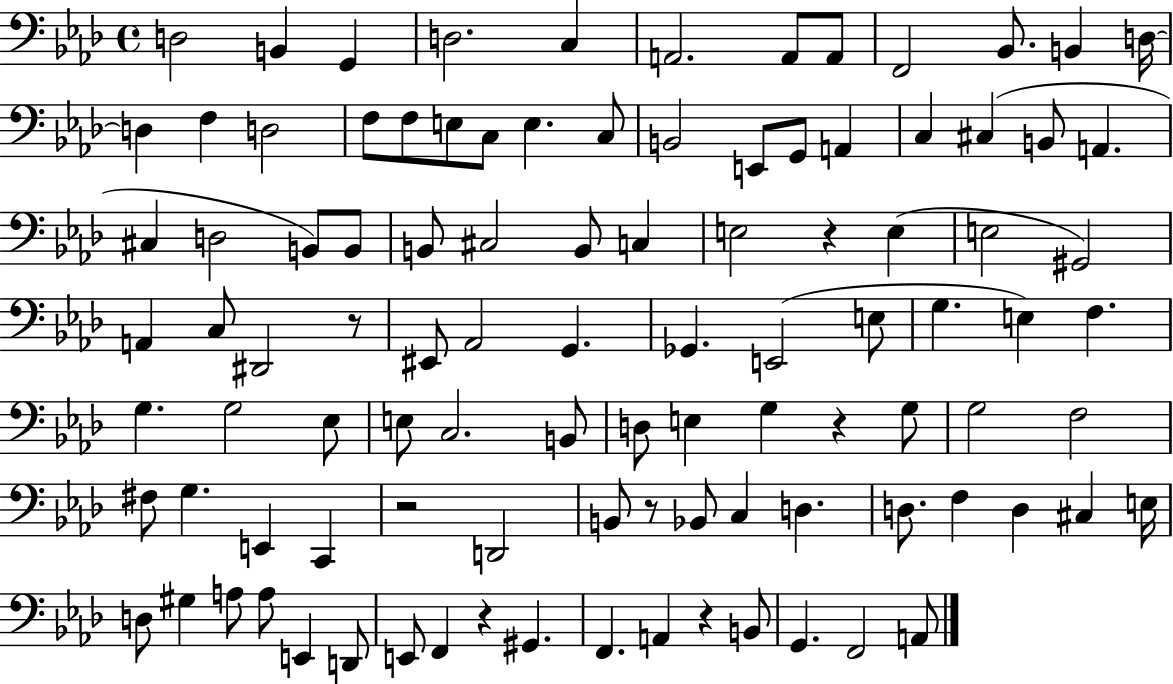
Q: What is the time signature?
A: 4/4